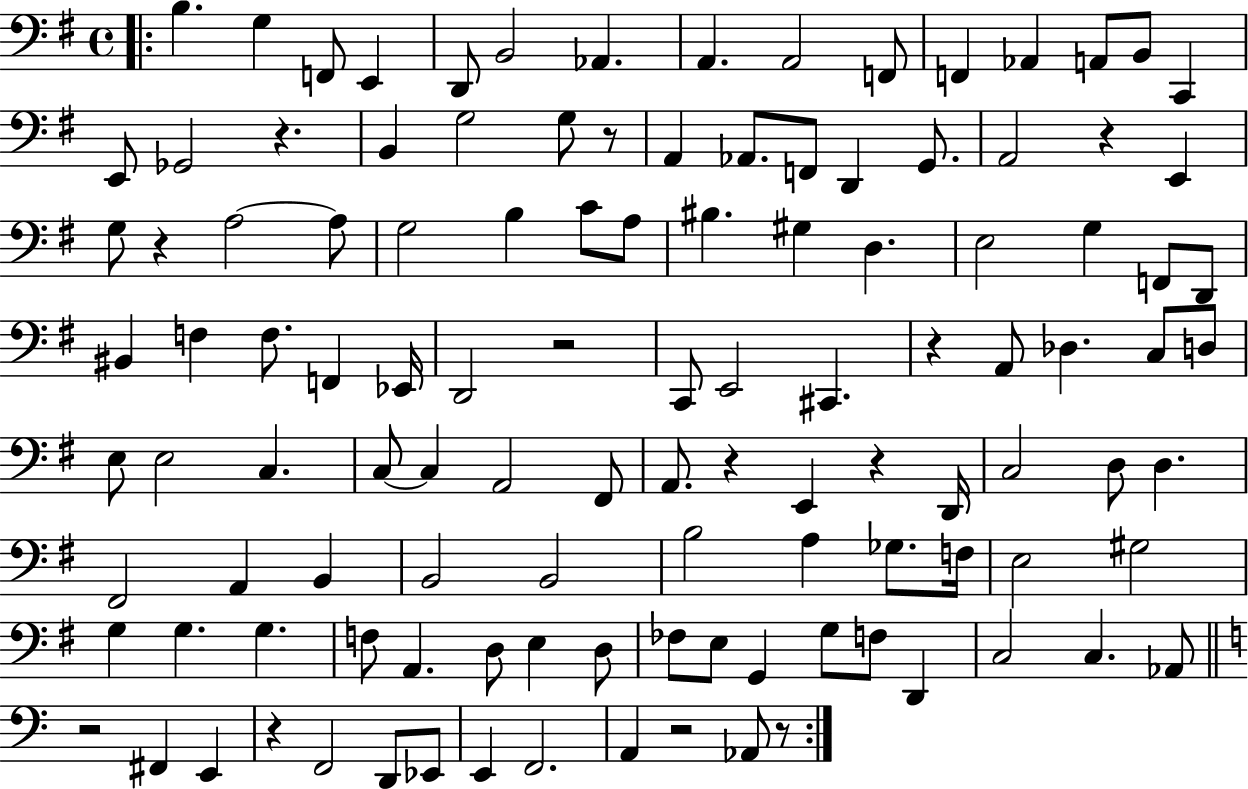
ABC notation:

X:1
T:
M:C
L:1/8
K:G clef=bass
|: B,3 G,2 =F,, E,,2 | D,, B,,4 _A,,3 | A,,3 A,,4 =F,, | =F,,2 _A,,2 =A,, B,, C,,2 |
E,, _G,,4 z3 | B,,2 G,4 G, z | A,,2 _A,,3/2 =F,, D,,2 G,,3/2 | A,,4 z2 E,,2 |
G, z2 A,4- A, | G,4 B,2 C A, | ^B,3 ^G,2 D,3 | E,4 G,2 =F,, D,, |
^B,,2 =F,2 =F,3/2 =F,,2 _E,,/2 | D,,4 z4 | C,, E,,4 ^C,,3 | z2 A,, _D,3 C, =D, |
E, E,4 C,3 | C,- C,2 A,,4 F,, | A,,3/2 z2 E,,2 z2 D,,/2 | C,4 D, D,3 |
F,,4 A,,2 B,,2 | B,,4 B,,4 | B,4 A,2 _G,3/2 =F,/2 | E,4 ^G,4 |
G,2 G,3 G,3 | =F, A,,3 D, E,2 D, | _F, E, G,,2 G, =F, D,,2 | C,4 C,3 _A,, ||
K:Am clef=bass
z4 ^F,,2 E,,2 | z2 F,,4 D,, _E,, | E,,2 F,,6 | A,,2 z4 _A,, z :|